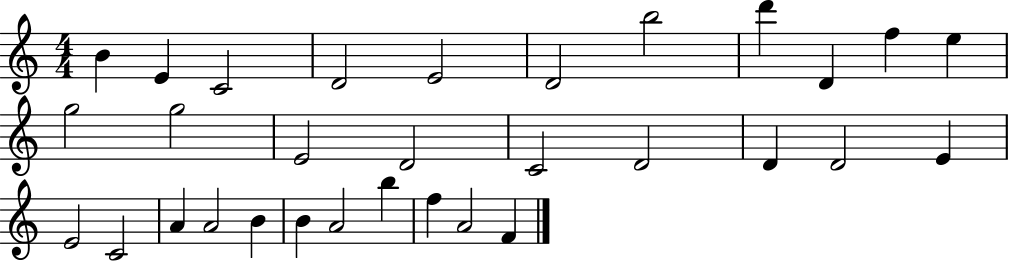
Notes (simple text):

B4/q E4/q C4/h D4/h E4/h D4/h B5/h D6/q D4/q F5/q E5/q G5/h G5/h E4/h D4/h C4/h D4/h D4/q D4/h E4/q E4/h C4/h A4/q A4/h B4/q B4/q A4/h B5/q F5/q A4/h F4/q